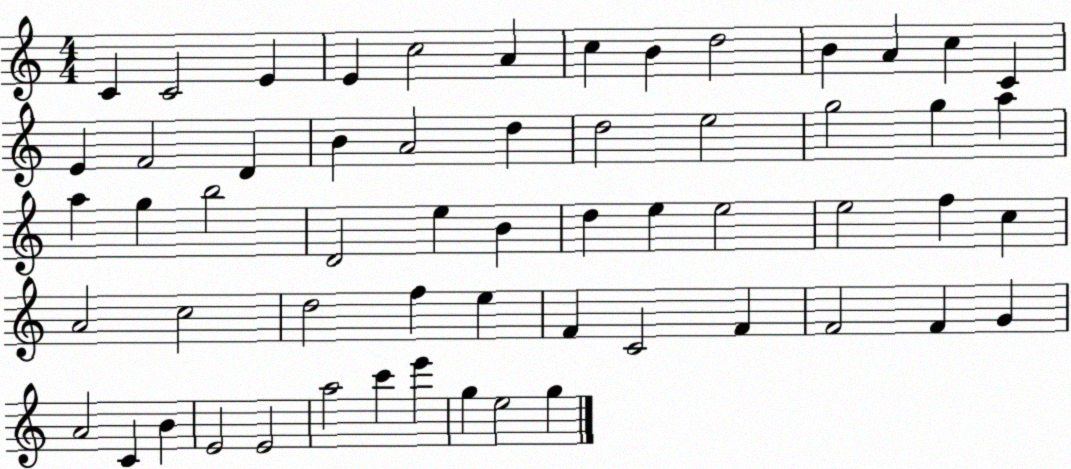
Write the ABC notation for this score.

X:1
T:
M:4/4
L:1/8
K:C
C2 C4 E2 | E2 c4 A2 | c2 B2 d4 | B2 A2 c2 C2 |
E2 F4 D2 | B2 A4 d2 | d4 e4 | g4 g2 a2 |
a2 g2 b4 | D4 e2 B2 | d2 e2 e4 | e4 f2 c2 |
A4 c4 | d4 f2 e2 | F2 C4 F2 | F4 F2 G2 |
A4 C2 B2 | E4 E4 | a4 c'2 e'2 | g2 e4 g2 |]